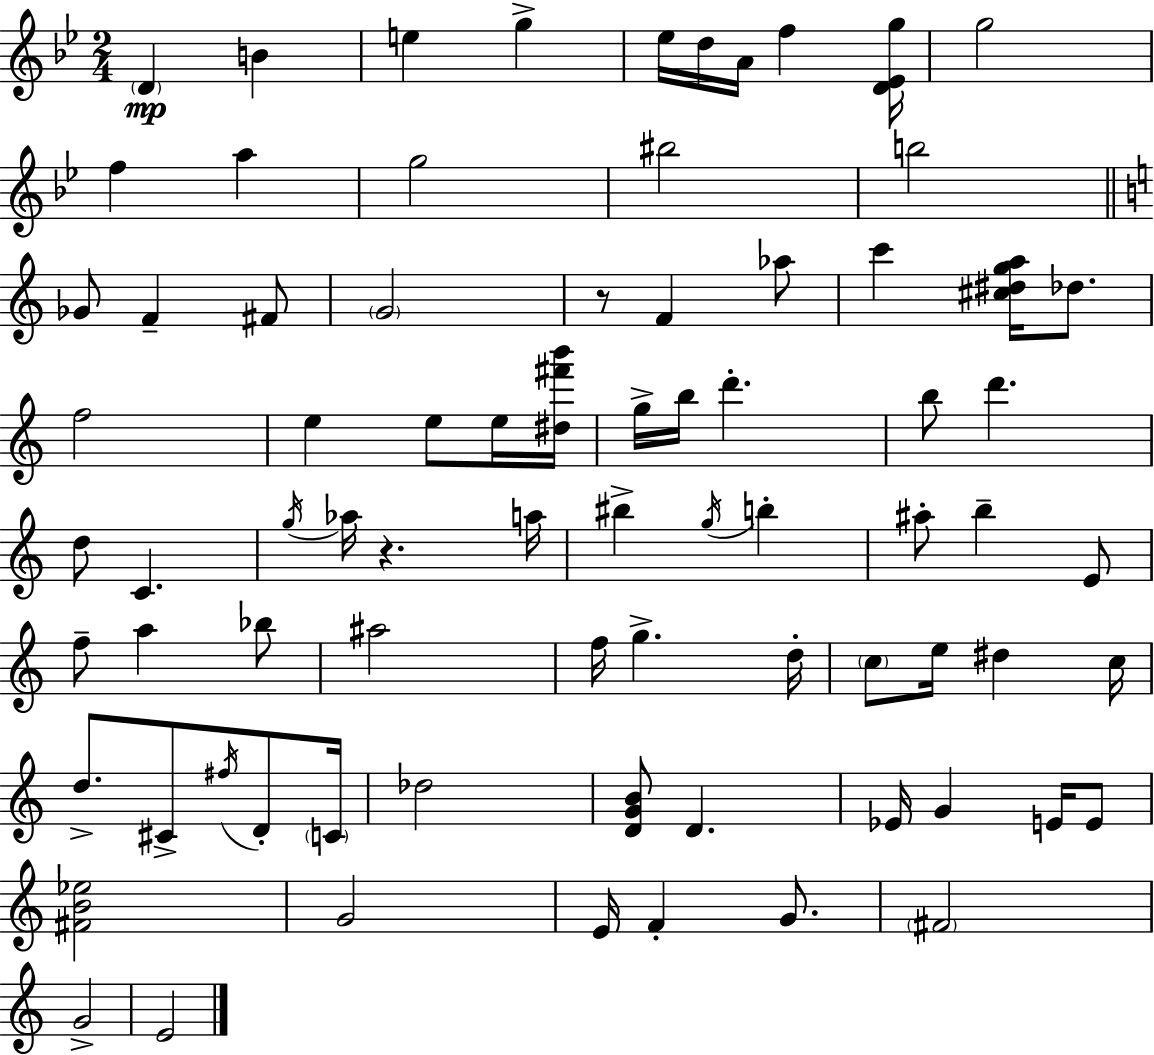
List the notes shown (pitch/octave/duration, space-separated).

D4/q B4/q E5/q G5/q Eb5/s D5/s A4/s F5/q [D4,Eb4,G5]/s G5/h F5/q A5/q G5/h B#5/h B5/h Gb4/e F4/q F#4/e G4/h R/e F4/q Ab5/e C6/q [C#5,D#5,G5,A5]/s Db5/e. F5/h E5/q E5/e E5/s [D#5,F#6,B6]/s G5/s B5/s D6/q. B5/e D6/q. D5/e C4/q. {G5/s} Ab5/s R/q. A5/s B#5/q {G5/s} B5/q A#5/e B5/q E4/e F5/e A5/q Bb5/e A#5/h F5/s G5/q. D5/s C5/e E5/s D#5/q C5/s D5/e. C#4/e {F#5/s} D4/e C4/s Db5/h [D4,G4,B4]/e D4/q. Eb4/s G4/q E4/s E4/e [F#4,B4,Eb5]/h G4/h E4/s F4/q G4/e. F#4/h G4/h E4/h